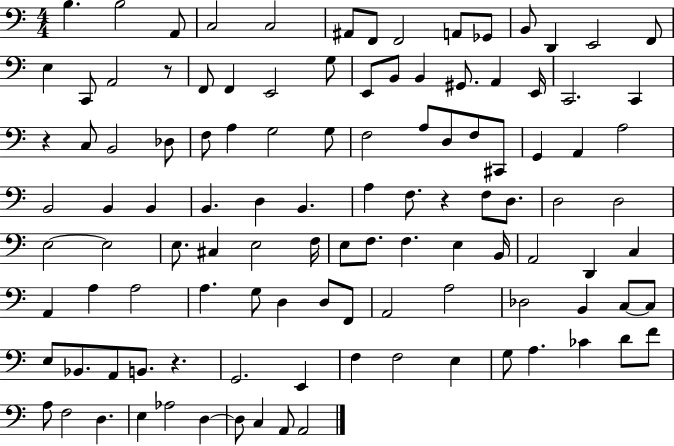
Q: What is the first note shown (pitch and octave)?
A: B3